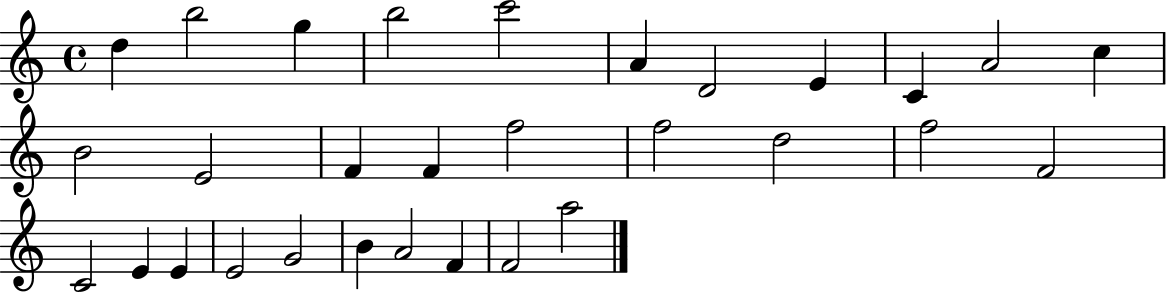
X:1
T:
M:C
L:1/8
K:C
d2 b4 g2 | b4 c'4 | A2 D4 E2 | C2 A4 c2 |
B4 E4 | F2 F2 f4 | f4 d4 | f4 F4 |
C4 E2 E2 | E4 G4 | B2 A4 F2 | F4 a4 |]